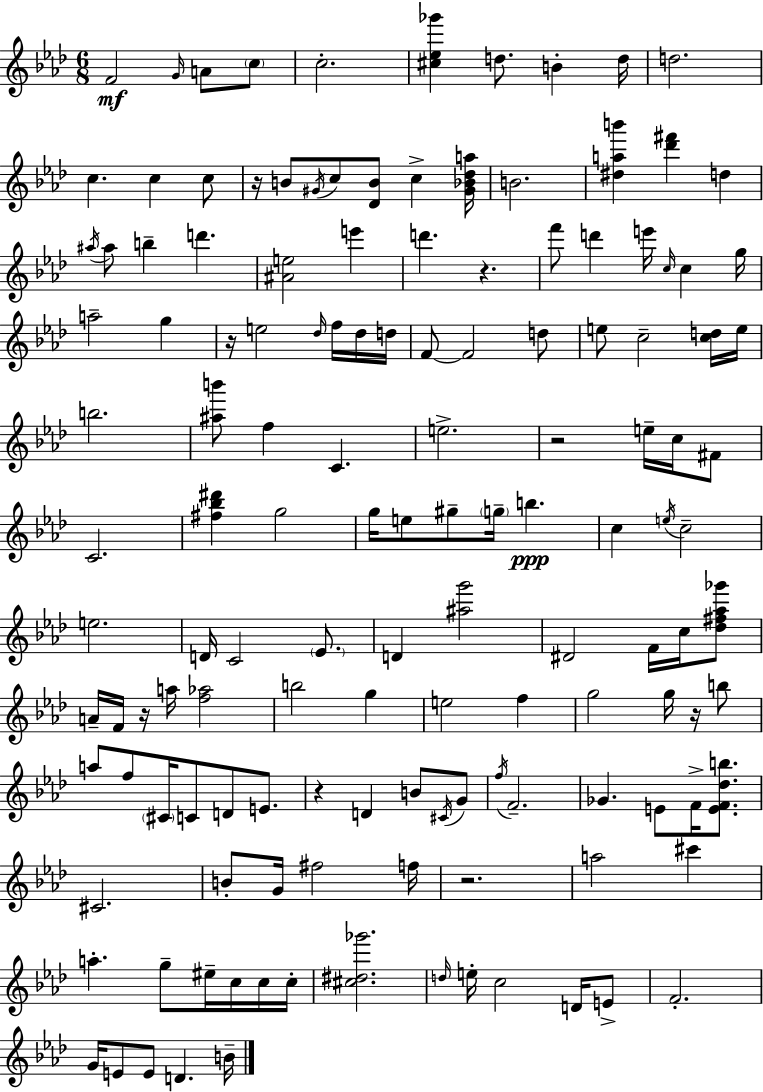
F4/h {G4/s} A4/e C5/e C5/h. [C#5,Eb5,Gb6]/q D5/e. B4/q D5/s D5/h. C5/q. C5/q C5/e R/s B4/e {G#4/s} C5/e [Db4,B4]/e C5/q [G#4,Bb4,Db5,A5]/s B4/h. [D#5,A5,B6]/q [Db6,F#6]/q D5/q {A#5/s} A#5/e B5/q D6/q. [A#4,E5]/h E6/q D6/q. R/q. F6/e D6/q E6/s {C5/s} C5/q G5/s A5/h G5/q R/s E5/h {Db5/s} F5/s Db5/s D5/s F4/e F4/h D5/e E5/e C5/h [C5,D5]/s E5/s B5/h. [A#5,B6]/e F5/q C4/q. E5/h. R/h E5/s C5/s F#4/e C4/h. [F#5,Bb5,D#6]/q G5/h G5/s E5/e G#5/e G5/s B5/q. C5/q {E5/s} C5/h E5/h. D4/s C4/h Eb4/e. D4/q [A#5,G6]/h D#4/h F4/s C5/s [Db5,F#5,Ab5,Gb6]/e A4/s F4/s R/s A5/s [F5,Ab5]/h B5/h G5/q E5/h F5/q G5/h G5/s R/s B5/e A5/e F5/e C#4/s C4/e D4/e E4/e. R/q D4/q B4/e {C#4/s} G4/e {F5/s} F4/h. Gb4/q. E4/e F4/s [E4,F4,Db5,B5]/e. C#4/h. B4/e G4/s F#5/h F5/s R/h. A5/h C#6/q A5/q. G5/e E#5/s C5/s C5/s C5/s [C#5,D#5,Gb6]/h. {D5/s} E5/s C5/h D4/s E4/e F4/h. G4/s E4/e E4/e D4/q. B4/s